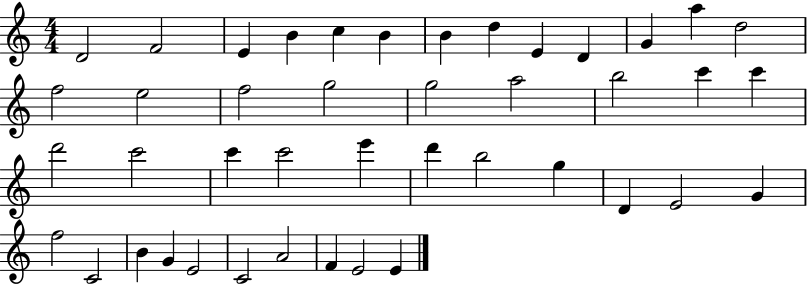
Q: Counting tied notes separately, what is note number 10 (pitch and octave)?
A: D4